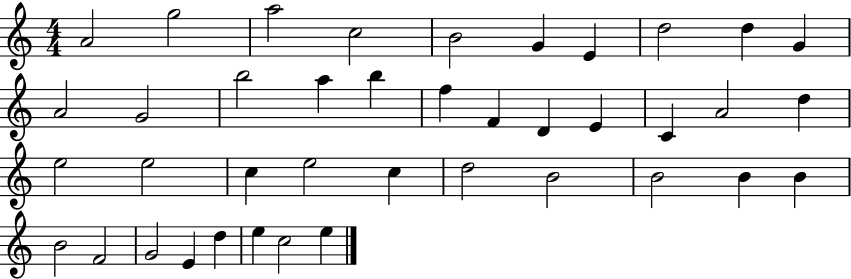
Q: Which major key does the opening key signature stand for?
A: C major